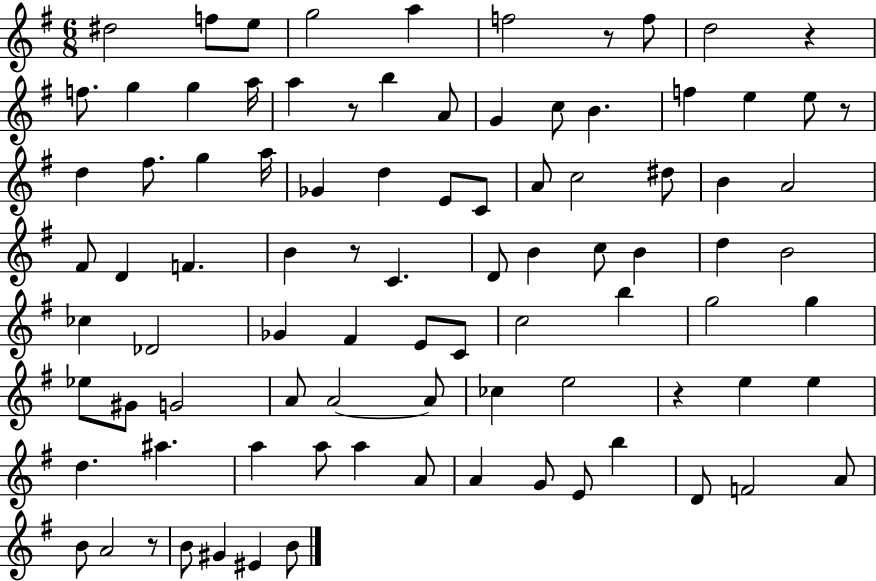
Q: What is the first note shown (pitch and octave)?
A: D#5